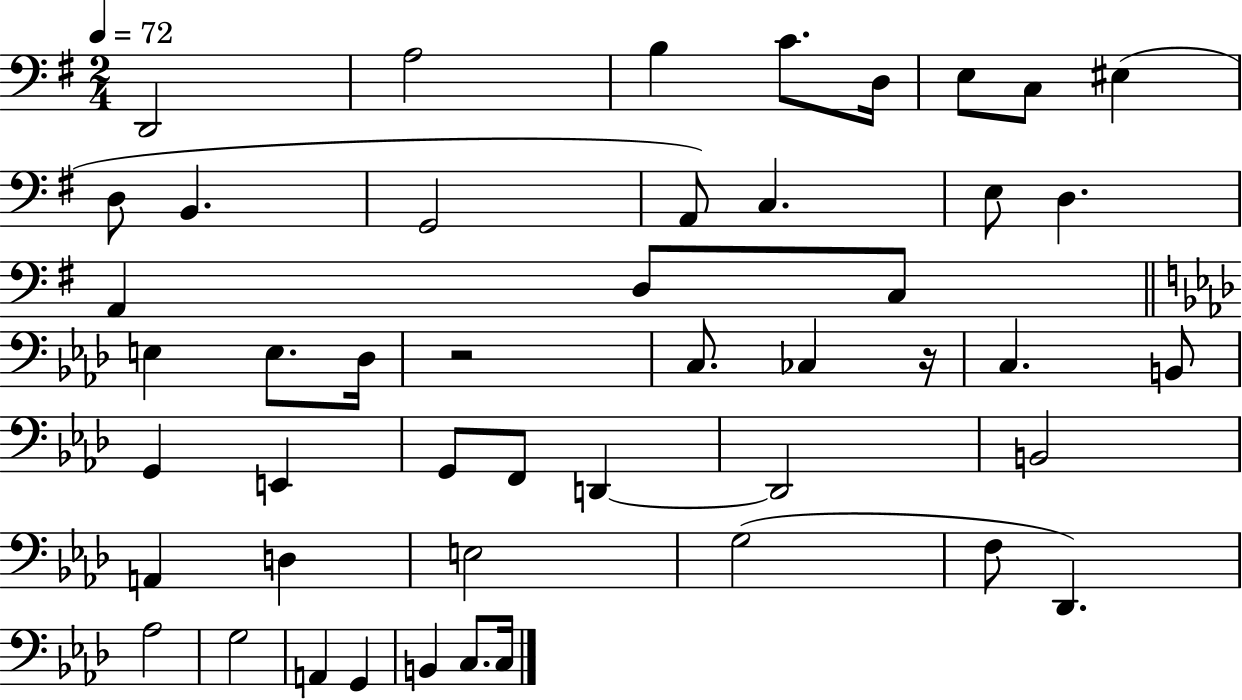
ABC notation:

X:1
T:
M:2/4
L:1/8
Q:1/4=72
K:G clef=bass
D,,4 | A,4 | B,2 C3/2 D,/2 | E, C, (^E,2 |
D, B,,3 | G,,4 | A,,) C,3 | E, D,3 |
A,,2 D, C, ||
K:Fm clef=bass
=E,2 =E,3/2 D,/2 | z4 | C,3/2 _C,2 z/2 | C,3 =B,, |
G,,2 =E,,2 | G,, F,, =D,,2- | =D,,4 | =B,,4 |
=A,,2 =D,2 | =E,4 | (G,4 | F, D,,3) |
A,4 | G,4 | =A,,2 G,,2 | =B,,2 C,3/2 C,/2 |]